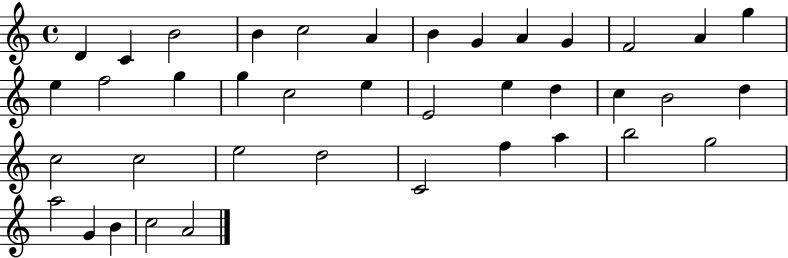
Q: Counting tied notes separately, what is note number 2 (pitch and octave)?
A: C4